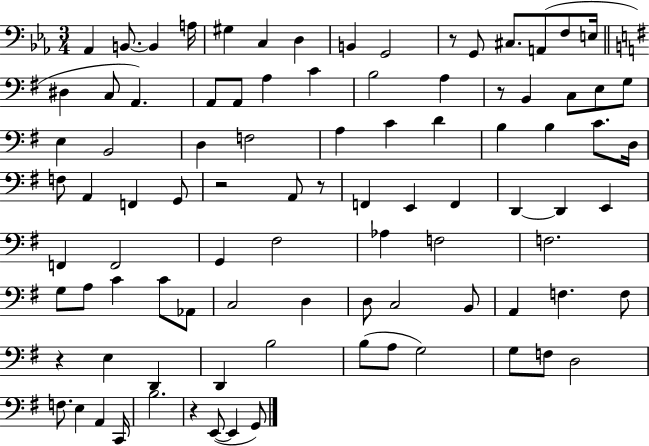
X:1
T:
M:3/4
L:1/8
K:Eb clef=bass
A,,2 =B,,3/2- =B,,2 =A,/2 | ^G,2 C,2 D,2 | =B,,2 G,,4 | z G,, ^C,3/2 (=A,, F, =E,/2 ||
K:G clef=bass
^D,2 C, A,,3) | A,, A,, A,2 C2 | B,4 A,2 | z B,,2 C, E, G, |
E,2 B,,4 | D,2 =F,4 | A,2 C2 D2 | B,2 B,2 C3/2 D,/2 |
=F, A,,2 =F,,2 G,, | z4 A,, z | =F,,2 E,,2 =F,,2 | D,,2- D,,2 E,,2 |
=F,,2 =F,,4 | G,,2 F,4 | _A,2 =F,4 | =F,6 |
G, A, C2 C _A,, | C,4 D,2 | D, C,4 B,, | A,,2 =F,3 =F, |
z2 E,2 D,,2 | D,,2 B,4 | (B, A, G,4) | G, =F, D,4 |
=F,3/2 E,2 A,,2 C,,/2 | B,6 | z2 (E,,- E,,2 G,,) |]